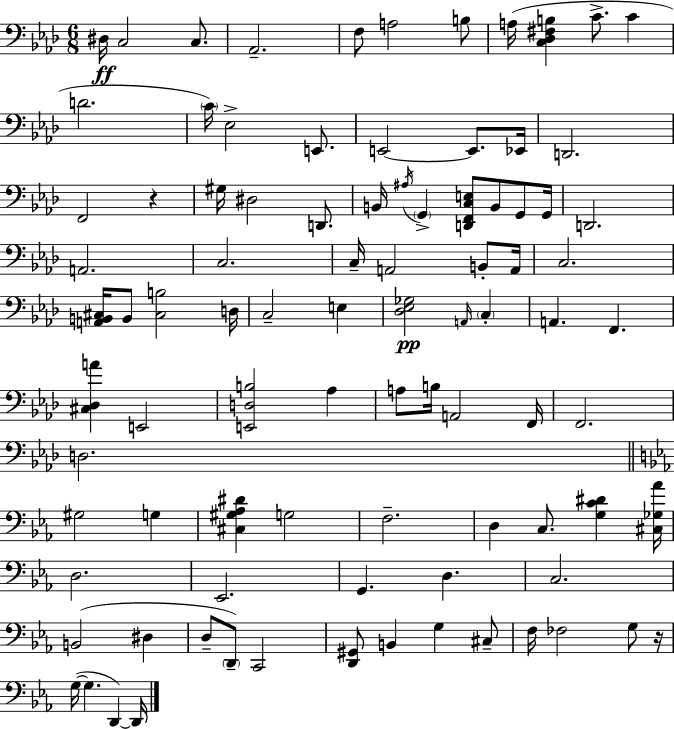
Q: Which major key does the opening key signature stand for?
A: Ab major